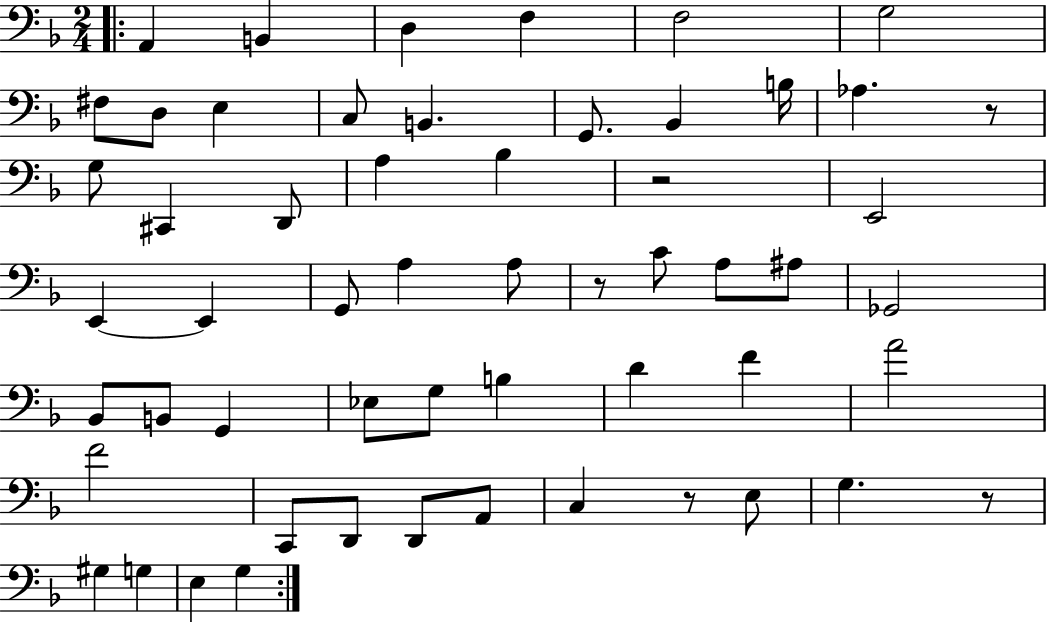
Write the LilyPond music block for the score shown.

{
  \clef bass
  \numericTimeSignature
  \time 2/4
  \key f \major
  \repeat volta 2 { \bar ".|:" a,4 b,4 | d4 f4 | f2 | g2 | \break fis8 d8 e4 | c8 b,4. | g,8. bes,4 b16 | aes4. r8 | \break g8 cis,4 d,8 | a4 bes4 | r2 | e,2 | \break e,4~ e,4 | g,8 a4 a8 | r8 c'8 a8 ais8 | ges,2 | \break bes,8 b,8 g,4 | ees8 g8 b4 | d'4 f'4 | a'2 | \break f'2 | c,8 d,8 d,8 a,8 | c4 r8 e8 | g4. r8 | \break gis4 g4 | e4 g4 | }
}